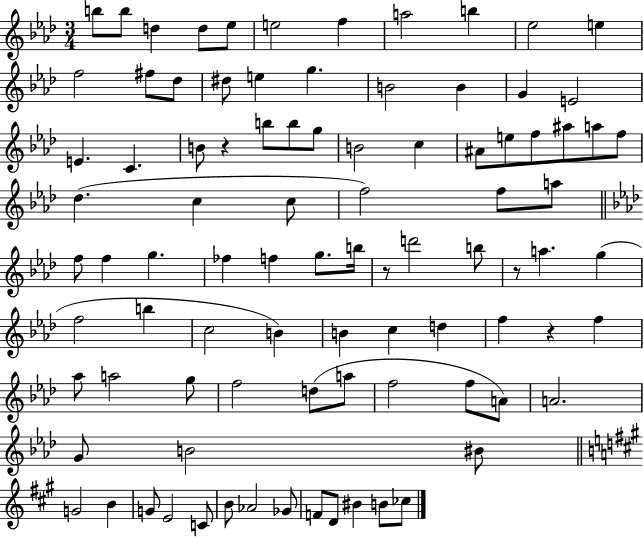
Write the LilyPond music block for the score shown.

{
  \clef treble
  \numericTimeSignature
  \time 3/4
  \key aes \major
  b''8 b''8 d''4 d''8 ees''8 | e''2 f''4 | a''2 b''4 | ees''2 e''4 | \break f''2 fis''8 des''8 | dis''8 e''4 g''4. | b'2 b'4 | g'4 e'2 | \break e'4. c'4. | b'8 r4 b''8 b''8 g''8 | b'2 c''4 | ais'8 e''8 f''8 ais''8 a''8 f''8 | \break des''4.( c''4 c''8 | f''2) f''8 a''8 | \bar "||" \break \key aes \major f''8 f''4 g''4. | fes''4 f''4 g''8. b''16 | r8 d'''2 b''8 | r8 a''4. g''4( | \break f''2 b''4 | c''2 b'4) | b'4 c''4 d''4 | f''4 r4 f''4 | \break aes''8 a''2 g''8 | f''2 d''8( a''8 | f''2 f''8 a'8) | a'2. | \break g'8 b'2 bis'8 | \bar "||" \break \key a \major g'2 b'4 | g'8 e'2 c'8 | b'8 aes'2 ges'8 | f'8 d'8 bis'4 b'8 ces''8 | \break \bar "|."
}